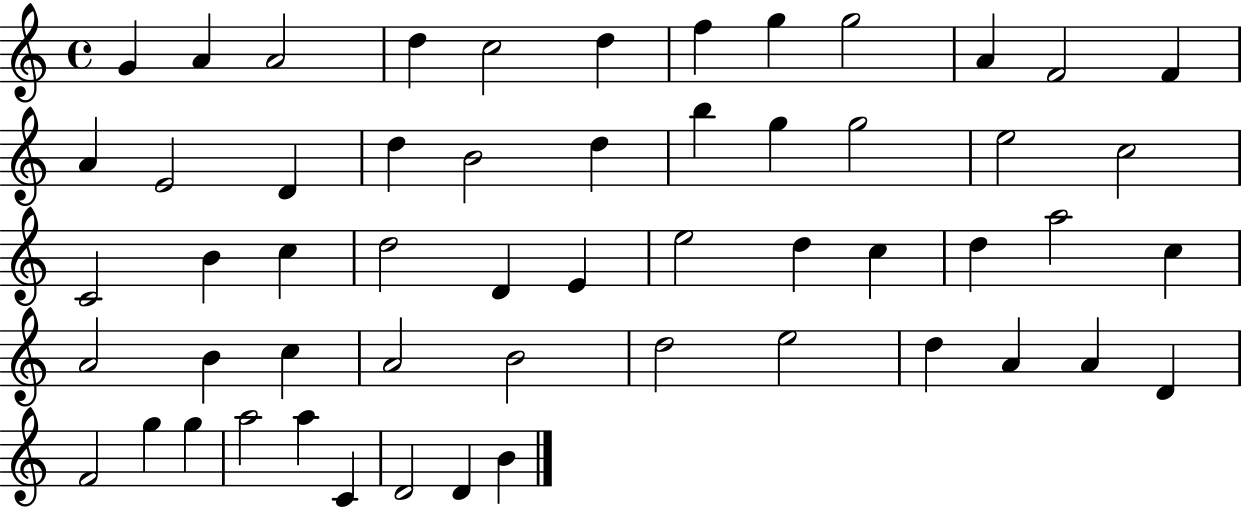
X:1
T:
M:C
L:1/8
K:C
G2 A2 A4 | d2 c4 d2 | f2 g2 g4 | A2 F4 F2 |
A2 E4 D2 | d2 B4 d2 | b2 g2 g4 | e4 c4 |
C4 B2 c2 | d4 D2 E2 | e4 d2 c2 | d2 a4 c2 |
A4 B2 c2 | A4 B4 | d4 e4 | d2 A2 A2 D2 |
F4 g2 g2 | a4 a2 C2 | D4 D2 B2 |]